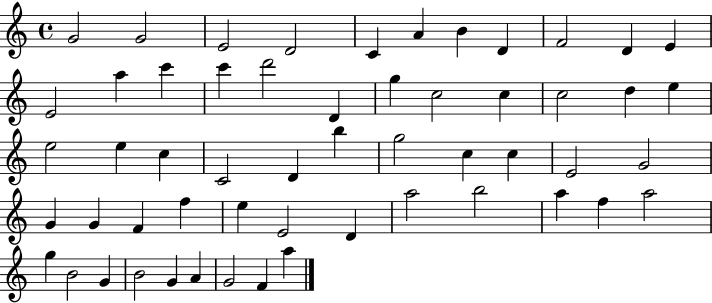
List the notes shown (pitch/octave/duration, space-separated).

G4/h G4/h E4/h D4/h C4/q A4/q B4/q D4/q F4/h D4/q E4/q E4/h A5/q C6/q C6/q D6/h D4/q G5/q C5/h C5/q C5/h D5/q E5/q E5/h E5/q C5/q C4/h D4/q B5/q G5/h C5/q C5/q E4/h G4/h G4/q G4/q F4/q F5/q E5/q E4/h D4/q A5/h B5/h A5/q F5/q A5/h G5/q B4/h G4/q B4/h G4/q A4/q G4/h F4/q A5/q